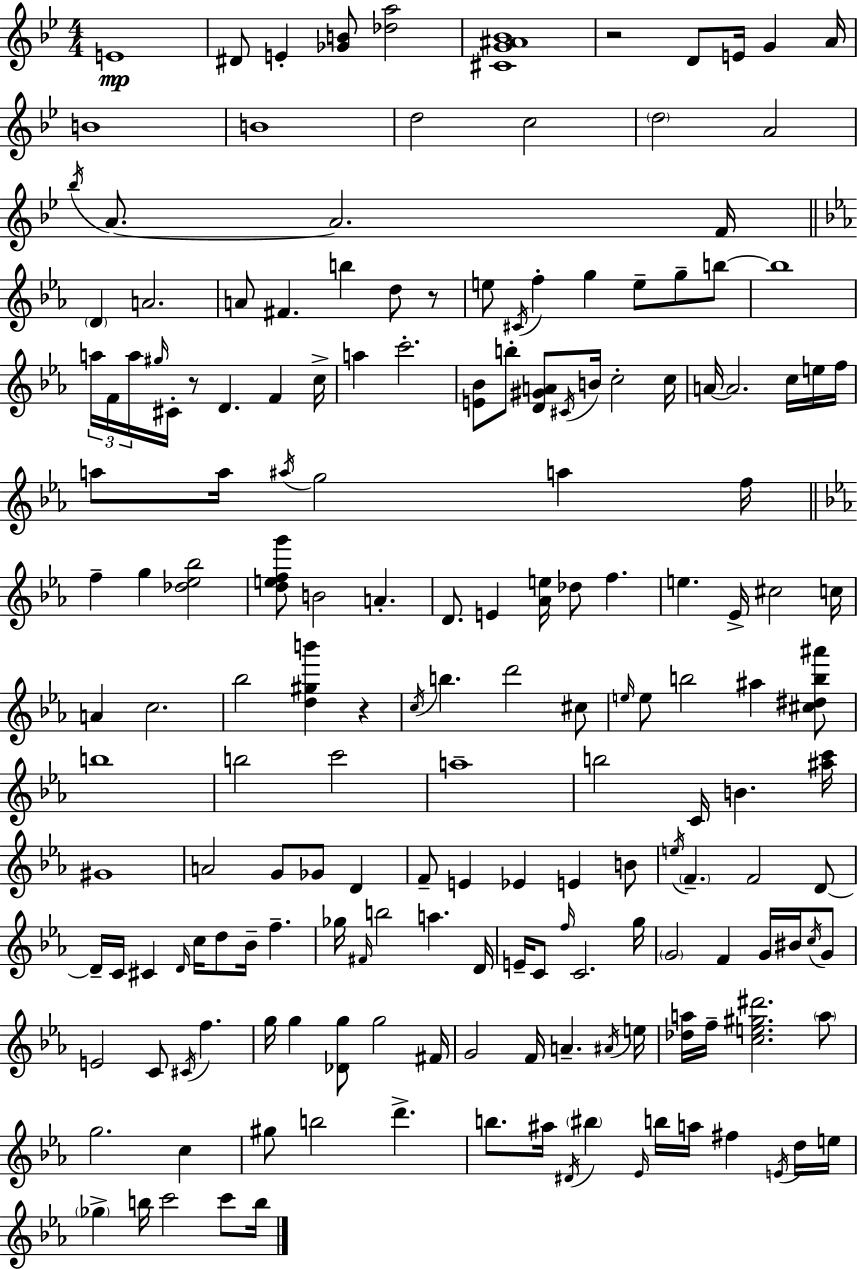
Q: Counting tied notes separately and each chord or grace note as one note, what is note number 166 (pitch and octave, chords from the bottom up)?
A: A5